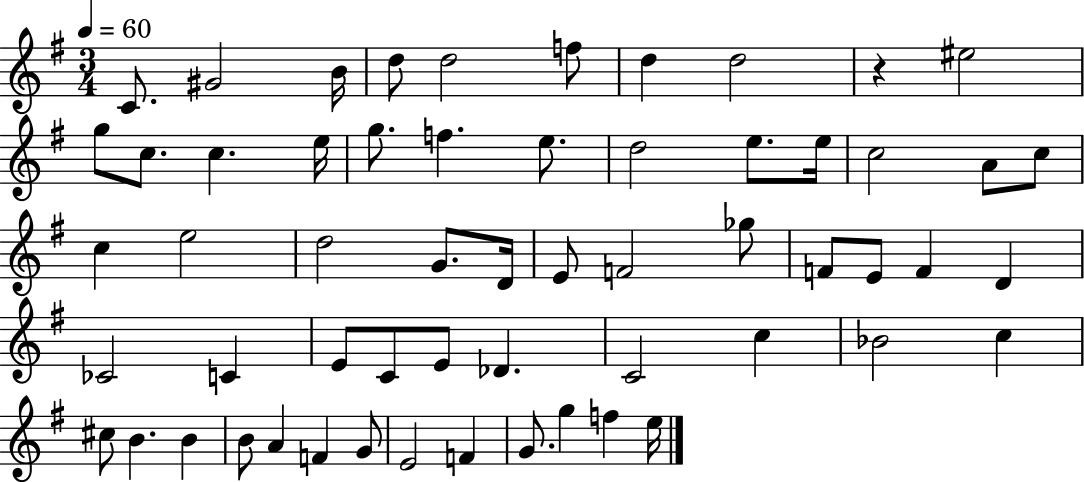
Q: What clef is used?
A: treble